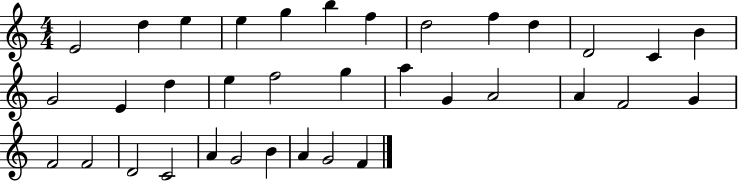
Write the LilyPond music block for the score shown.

{
  \clef treble
  \numericTimeSignature
  \time 4/4
  \key c \major
  e'2 d''4 e''4 | e''4 g''4 b''4 f''4 | d''2 f''4 d''4 | d'2 c'4 b'4 | \break g'2 e'4 d''4 | e''4 f''2 g''4 | a''4 g'4 a'2 | a'4 f'2 g'4 | \break f'2 f'2 | d'2 c'2 | a'4 g'2 b'4 | a'4 g'2 f'4 | \break \bar "|."
}